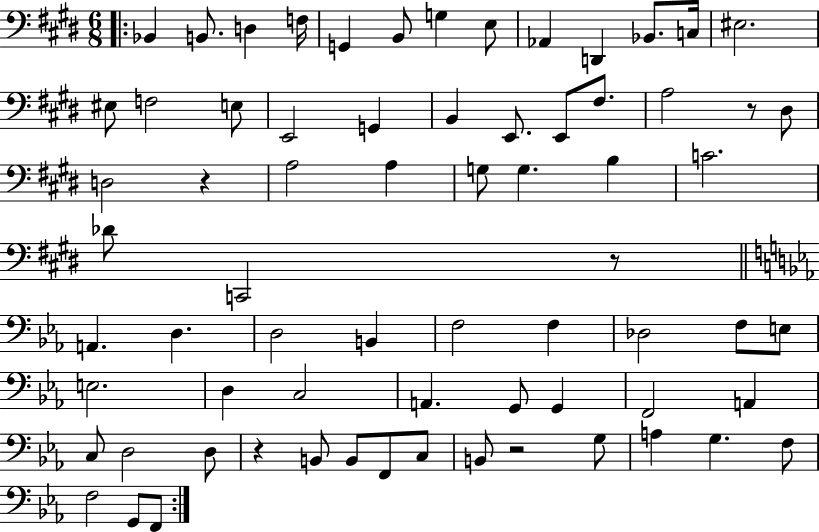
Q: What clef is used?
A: bass